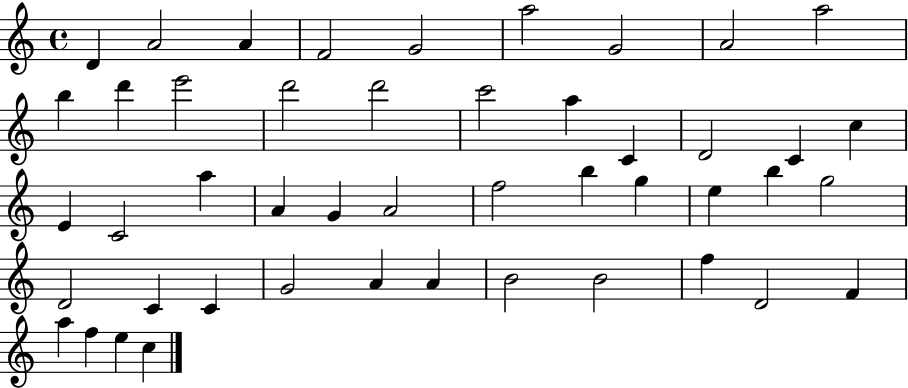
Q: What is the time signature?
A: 4/4